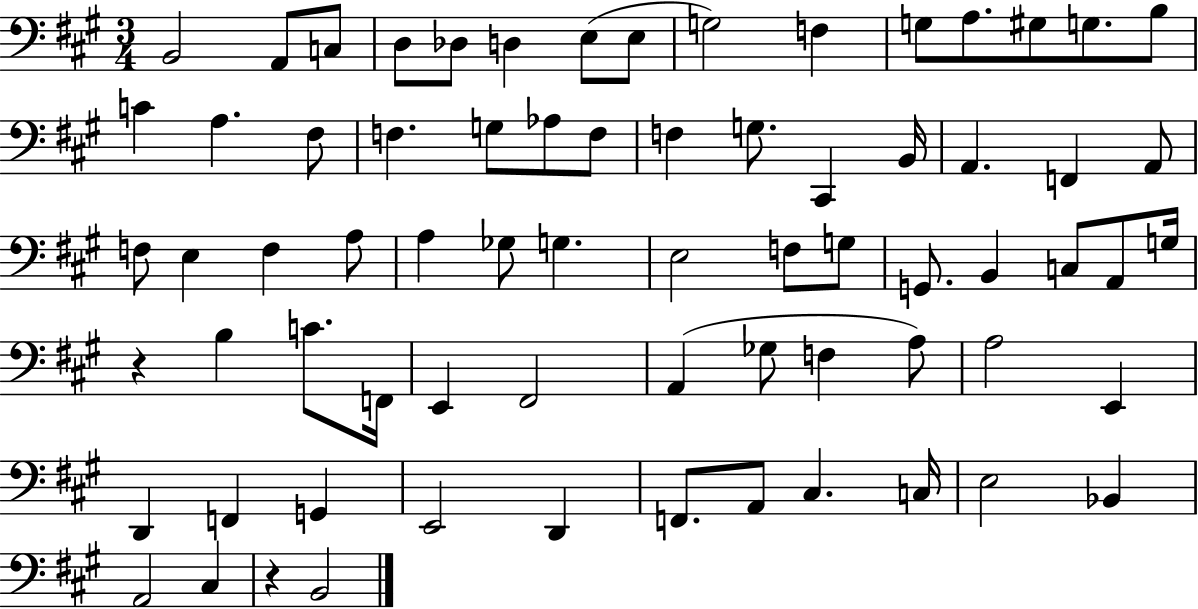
B2/h A2/e C3/e D3/e Db3/e D3/q E3/e E3/e G3/h F3/q G3/e A3/e. G#3/e G3/e. B3/e C4/q A3/q. F#3/e F3/q. G3/e Ab3/e F3/e F3/q G3/e. C#2/q B2/s A2/q. F2/q A2/e F3/e E3/q F3/q A3/e A3/q Gb3/e G3/q. E3/h F3/e G3/e G2/e. B2/q C3/e A2/e G3/s R/q B3/q C4/e. F2/s E2/q F#2/h A2/q Gb3/e F3/q A3/e A3/h E2/q D2/q F2/q G2/q E2/h D2/q F2/e. A2/e C#3/q. C3/s E3/h Bb2/q A2/h C#3/q R/q B2/h